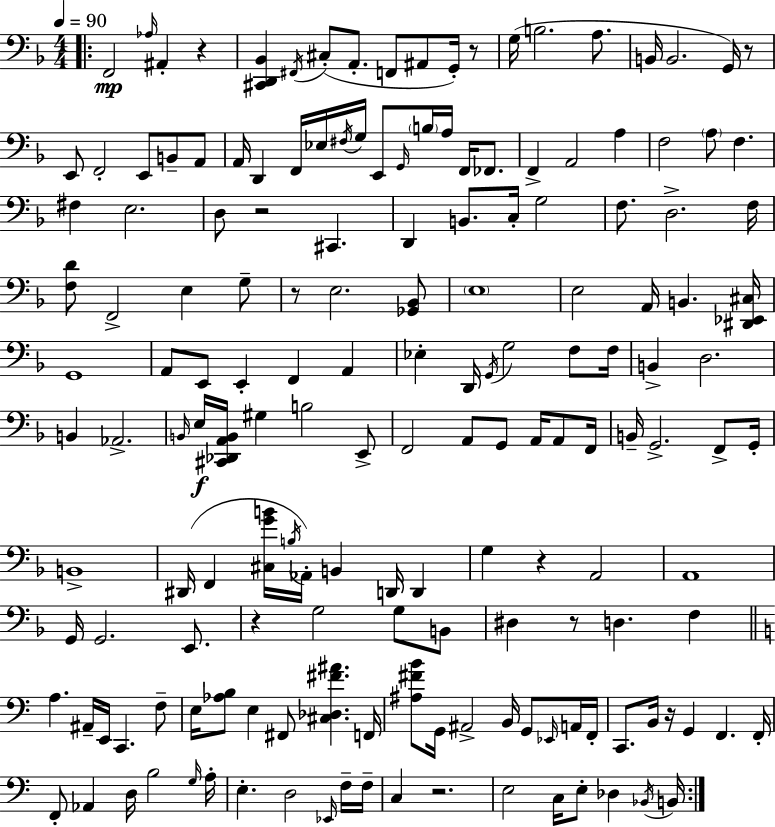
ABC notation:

X:1
T:
M:4/4
L:1/8
Q:1/4=90
K:F clef=bass
|: !mp!F,,4 {_A,/2} .^A,,2 z2 | [^C,,D,,B,,]2 {/^F,,/2} (.^C, .A,,3/2 =F,, ^A,, .G,,/2) z | (G,/2 =B,6 A,3/2 | =B,,/2 =B,,6 G,,/2) z |
E,, .F,,4 E,, !tenuto!=B,, A,, | A,,/2 D,,2 F,,/2 _E,/2 {/^F,/2} G,/2 =E,, {G,,/2} =B,/2 A,/2 =F,,/2 _F,,3/2 | !accent!F,,2 A,,4 A,2 | F,4 A, F,3 |
^F,2 E,6 | D, z4 ^C,,3 | D,,2 =B,,3/2 .C,/2 G,4 | F,3/2 !accent!D,6 F,/2 |
[F,D] !accent!F,,4 E,2 !tenuto!G, | z E,6 [_G,,B,,] | E,8 | E,4 A,,/2 =B,,3 [^D,,_E,,^C,]/2 |
G,,8 | A,, E,, .E,,2 F,,2 A,,2 | ._E,2 D,,/2 {/G,,/2} G,4 F, F,/2 | !accent!=B,,2 D,6 |
=B,,2 !accent!_A,,6 | {=B,,/2} !f!E,/2 [^C,,_D,,A,,=B,,]/2 ^G,2 =B,4 !accent!E,, | F,,4 A,, G,, A,,/2 A,, F,,/2 | !tenuto!=B,,/2 !accent!G,,6 !accent!F,, .G,,/2 |
!accent!=B,,8 | (^D,,/2 F,,2 [^C,G=B]/2 {/=B,/2} ._A,,/2) =B,,2 =D,,/2 =D,,2 | G,2 z2 A,,4 | A,,8 |
G,,/2 G,,6 E,,3/2 | z2 G,4 G, =B,, | ^D,2 z =D,3 F,2 ||
K:C clef=bass
A,3 !tenuto!^A,,/2 E,,/2 C,,3 !tenuto!F, | E,/2 [_A,B,] E,2 ^F,, [^C,_D,^F^A]3 =F,,/2 | [^A,^FB] G,,/2 !accent!^A,,4 B,,/2 G,, {_E,,/2} =A,,/2 .=F,,/2 | C,,3/2 B,,/2 z/2 G,,2 F,,3 .F,,/2 |
.F,, _A,,2 D,/2 B,4 {G,/2} .=A,/2 | .E,3 D,4 {_E,,/2} !tenuto!F,/2 !tenuto!F,/2 | C,2 z6 | E,4 C,/2 .E, _D,2 {/_B,,/2} =B,,/2 :|